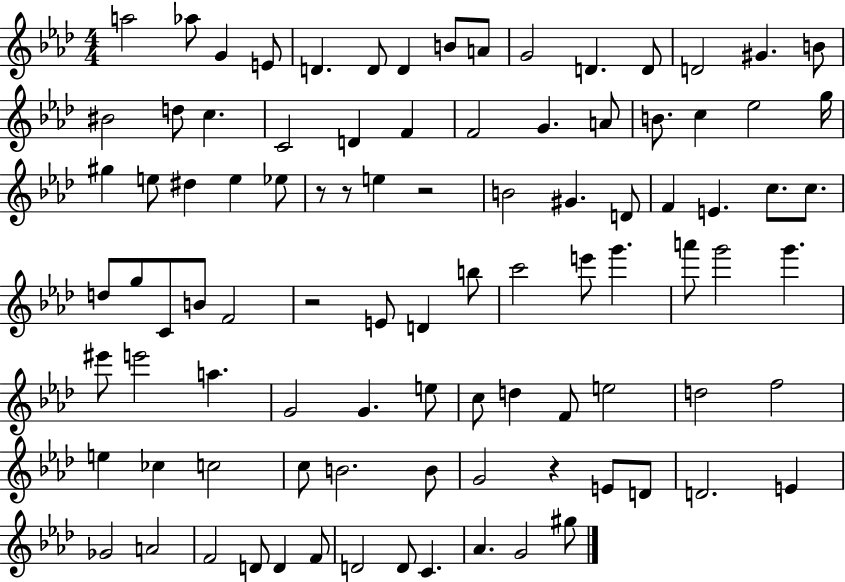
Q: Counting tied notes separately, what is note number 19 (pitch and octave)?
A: C4